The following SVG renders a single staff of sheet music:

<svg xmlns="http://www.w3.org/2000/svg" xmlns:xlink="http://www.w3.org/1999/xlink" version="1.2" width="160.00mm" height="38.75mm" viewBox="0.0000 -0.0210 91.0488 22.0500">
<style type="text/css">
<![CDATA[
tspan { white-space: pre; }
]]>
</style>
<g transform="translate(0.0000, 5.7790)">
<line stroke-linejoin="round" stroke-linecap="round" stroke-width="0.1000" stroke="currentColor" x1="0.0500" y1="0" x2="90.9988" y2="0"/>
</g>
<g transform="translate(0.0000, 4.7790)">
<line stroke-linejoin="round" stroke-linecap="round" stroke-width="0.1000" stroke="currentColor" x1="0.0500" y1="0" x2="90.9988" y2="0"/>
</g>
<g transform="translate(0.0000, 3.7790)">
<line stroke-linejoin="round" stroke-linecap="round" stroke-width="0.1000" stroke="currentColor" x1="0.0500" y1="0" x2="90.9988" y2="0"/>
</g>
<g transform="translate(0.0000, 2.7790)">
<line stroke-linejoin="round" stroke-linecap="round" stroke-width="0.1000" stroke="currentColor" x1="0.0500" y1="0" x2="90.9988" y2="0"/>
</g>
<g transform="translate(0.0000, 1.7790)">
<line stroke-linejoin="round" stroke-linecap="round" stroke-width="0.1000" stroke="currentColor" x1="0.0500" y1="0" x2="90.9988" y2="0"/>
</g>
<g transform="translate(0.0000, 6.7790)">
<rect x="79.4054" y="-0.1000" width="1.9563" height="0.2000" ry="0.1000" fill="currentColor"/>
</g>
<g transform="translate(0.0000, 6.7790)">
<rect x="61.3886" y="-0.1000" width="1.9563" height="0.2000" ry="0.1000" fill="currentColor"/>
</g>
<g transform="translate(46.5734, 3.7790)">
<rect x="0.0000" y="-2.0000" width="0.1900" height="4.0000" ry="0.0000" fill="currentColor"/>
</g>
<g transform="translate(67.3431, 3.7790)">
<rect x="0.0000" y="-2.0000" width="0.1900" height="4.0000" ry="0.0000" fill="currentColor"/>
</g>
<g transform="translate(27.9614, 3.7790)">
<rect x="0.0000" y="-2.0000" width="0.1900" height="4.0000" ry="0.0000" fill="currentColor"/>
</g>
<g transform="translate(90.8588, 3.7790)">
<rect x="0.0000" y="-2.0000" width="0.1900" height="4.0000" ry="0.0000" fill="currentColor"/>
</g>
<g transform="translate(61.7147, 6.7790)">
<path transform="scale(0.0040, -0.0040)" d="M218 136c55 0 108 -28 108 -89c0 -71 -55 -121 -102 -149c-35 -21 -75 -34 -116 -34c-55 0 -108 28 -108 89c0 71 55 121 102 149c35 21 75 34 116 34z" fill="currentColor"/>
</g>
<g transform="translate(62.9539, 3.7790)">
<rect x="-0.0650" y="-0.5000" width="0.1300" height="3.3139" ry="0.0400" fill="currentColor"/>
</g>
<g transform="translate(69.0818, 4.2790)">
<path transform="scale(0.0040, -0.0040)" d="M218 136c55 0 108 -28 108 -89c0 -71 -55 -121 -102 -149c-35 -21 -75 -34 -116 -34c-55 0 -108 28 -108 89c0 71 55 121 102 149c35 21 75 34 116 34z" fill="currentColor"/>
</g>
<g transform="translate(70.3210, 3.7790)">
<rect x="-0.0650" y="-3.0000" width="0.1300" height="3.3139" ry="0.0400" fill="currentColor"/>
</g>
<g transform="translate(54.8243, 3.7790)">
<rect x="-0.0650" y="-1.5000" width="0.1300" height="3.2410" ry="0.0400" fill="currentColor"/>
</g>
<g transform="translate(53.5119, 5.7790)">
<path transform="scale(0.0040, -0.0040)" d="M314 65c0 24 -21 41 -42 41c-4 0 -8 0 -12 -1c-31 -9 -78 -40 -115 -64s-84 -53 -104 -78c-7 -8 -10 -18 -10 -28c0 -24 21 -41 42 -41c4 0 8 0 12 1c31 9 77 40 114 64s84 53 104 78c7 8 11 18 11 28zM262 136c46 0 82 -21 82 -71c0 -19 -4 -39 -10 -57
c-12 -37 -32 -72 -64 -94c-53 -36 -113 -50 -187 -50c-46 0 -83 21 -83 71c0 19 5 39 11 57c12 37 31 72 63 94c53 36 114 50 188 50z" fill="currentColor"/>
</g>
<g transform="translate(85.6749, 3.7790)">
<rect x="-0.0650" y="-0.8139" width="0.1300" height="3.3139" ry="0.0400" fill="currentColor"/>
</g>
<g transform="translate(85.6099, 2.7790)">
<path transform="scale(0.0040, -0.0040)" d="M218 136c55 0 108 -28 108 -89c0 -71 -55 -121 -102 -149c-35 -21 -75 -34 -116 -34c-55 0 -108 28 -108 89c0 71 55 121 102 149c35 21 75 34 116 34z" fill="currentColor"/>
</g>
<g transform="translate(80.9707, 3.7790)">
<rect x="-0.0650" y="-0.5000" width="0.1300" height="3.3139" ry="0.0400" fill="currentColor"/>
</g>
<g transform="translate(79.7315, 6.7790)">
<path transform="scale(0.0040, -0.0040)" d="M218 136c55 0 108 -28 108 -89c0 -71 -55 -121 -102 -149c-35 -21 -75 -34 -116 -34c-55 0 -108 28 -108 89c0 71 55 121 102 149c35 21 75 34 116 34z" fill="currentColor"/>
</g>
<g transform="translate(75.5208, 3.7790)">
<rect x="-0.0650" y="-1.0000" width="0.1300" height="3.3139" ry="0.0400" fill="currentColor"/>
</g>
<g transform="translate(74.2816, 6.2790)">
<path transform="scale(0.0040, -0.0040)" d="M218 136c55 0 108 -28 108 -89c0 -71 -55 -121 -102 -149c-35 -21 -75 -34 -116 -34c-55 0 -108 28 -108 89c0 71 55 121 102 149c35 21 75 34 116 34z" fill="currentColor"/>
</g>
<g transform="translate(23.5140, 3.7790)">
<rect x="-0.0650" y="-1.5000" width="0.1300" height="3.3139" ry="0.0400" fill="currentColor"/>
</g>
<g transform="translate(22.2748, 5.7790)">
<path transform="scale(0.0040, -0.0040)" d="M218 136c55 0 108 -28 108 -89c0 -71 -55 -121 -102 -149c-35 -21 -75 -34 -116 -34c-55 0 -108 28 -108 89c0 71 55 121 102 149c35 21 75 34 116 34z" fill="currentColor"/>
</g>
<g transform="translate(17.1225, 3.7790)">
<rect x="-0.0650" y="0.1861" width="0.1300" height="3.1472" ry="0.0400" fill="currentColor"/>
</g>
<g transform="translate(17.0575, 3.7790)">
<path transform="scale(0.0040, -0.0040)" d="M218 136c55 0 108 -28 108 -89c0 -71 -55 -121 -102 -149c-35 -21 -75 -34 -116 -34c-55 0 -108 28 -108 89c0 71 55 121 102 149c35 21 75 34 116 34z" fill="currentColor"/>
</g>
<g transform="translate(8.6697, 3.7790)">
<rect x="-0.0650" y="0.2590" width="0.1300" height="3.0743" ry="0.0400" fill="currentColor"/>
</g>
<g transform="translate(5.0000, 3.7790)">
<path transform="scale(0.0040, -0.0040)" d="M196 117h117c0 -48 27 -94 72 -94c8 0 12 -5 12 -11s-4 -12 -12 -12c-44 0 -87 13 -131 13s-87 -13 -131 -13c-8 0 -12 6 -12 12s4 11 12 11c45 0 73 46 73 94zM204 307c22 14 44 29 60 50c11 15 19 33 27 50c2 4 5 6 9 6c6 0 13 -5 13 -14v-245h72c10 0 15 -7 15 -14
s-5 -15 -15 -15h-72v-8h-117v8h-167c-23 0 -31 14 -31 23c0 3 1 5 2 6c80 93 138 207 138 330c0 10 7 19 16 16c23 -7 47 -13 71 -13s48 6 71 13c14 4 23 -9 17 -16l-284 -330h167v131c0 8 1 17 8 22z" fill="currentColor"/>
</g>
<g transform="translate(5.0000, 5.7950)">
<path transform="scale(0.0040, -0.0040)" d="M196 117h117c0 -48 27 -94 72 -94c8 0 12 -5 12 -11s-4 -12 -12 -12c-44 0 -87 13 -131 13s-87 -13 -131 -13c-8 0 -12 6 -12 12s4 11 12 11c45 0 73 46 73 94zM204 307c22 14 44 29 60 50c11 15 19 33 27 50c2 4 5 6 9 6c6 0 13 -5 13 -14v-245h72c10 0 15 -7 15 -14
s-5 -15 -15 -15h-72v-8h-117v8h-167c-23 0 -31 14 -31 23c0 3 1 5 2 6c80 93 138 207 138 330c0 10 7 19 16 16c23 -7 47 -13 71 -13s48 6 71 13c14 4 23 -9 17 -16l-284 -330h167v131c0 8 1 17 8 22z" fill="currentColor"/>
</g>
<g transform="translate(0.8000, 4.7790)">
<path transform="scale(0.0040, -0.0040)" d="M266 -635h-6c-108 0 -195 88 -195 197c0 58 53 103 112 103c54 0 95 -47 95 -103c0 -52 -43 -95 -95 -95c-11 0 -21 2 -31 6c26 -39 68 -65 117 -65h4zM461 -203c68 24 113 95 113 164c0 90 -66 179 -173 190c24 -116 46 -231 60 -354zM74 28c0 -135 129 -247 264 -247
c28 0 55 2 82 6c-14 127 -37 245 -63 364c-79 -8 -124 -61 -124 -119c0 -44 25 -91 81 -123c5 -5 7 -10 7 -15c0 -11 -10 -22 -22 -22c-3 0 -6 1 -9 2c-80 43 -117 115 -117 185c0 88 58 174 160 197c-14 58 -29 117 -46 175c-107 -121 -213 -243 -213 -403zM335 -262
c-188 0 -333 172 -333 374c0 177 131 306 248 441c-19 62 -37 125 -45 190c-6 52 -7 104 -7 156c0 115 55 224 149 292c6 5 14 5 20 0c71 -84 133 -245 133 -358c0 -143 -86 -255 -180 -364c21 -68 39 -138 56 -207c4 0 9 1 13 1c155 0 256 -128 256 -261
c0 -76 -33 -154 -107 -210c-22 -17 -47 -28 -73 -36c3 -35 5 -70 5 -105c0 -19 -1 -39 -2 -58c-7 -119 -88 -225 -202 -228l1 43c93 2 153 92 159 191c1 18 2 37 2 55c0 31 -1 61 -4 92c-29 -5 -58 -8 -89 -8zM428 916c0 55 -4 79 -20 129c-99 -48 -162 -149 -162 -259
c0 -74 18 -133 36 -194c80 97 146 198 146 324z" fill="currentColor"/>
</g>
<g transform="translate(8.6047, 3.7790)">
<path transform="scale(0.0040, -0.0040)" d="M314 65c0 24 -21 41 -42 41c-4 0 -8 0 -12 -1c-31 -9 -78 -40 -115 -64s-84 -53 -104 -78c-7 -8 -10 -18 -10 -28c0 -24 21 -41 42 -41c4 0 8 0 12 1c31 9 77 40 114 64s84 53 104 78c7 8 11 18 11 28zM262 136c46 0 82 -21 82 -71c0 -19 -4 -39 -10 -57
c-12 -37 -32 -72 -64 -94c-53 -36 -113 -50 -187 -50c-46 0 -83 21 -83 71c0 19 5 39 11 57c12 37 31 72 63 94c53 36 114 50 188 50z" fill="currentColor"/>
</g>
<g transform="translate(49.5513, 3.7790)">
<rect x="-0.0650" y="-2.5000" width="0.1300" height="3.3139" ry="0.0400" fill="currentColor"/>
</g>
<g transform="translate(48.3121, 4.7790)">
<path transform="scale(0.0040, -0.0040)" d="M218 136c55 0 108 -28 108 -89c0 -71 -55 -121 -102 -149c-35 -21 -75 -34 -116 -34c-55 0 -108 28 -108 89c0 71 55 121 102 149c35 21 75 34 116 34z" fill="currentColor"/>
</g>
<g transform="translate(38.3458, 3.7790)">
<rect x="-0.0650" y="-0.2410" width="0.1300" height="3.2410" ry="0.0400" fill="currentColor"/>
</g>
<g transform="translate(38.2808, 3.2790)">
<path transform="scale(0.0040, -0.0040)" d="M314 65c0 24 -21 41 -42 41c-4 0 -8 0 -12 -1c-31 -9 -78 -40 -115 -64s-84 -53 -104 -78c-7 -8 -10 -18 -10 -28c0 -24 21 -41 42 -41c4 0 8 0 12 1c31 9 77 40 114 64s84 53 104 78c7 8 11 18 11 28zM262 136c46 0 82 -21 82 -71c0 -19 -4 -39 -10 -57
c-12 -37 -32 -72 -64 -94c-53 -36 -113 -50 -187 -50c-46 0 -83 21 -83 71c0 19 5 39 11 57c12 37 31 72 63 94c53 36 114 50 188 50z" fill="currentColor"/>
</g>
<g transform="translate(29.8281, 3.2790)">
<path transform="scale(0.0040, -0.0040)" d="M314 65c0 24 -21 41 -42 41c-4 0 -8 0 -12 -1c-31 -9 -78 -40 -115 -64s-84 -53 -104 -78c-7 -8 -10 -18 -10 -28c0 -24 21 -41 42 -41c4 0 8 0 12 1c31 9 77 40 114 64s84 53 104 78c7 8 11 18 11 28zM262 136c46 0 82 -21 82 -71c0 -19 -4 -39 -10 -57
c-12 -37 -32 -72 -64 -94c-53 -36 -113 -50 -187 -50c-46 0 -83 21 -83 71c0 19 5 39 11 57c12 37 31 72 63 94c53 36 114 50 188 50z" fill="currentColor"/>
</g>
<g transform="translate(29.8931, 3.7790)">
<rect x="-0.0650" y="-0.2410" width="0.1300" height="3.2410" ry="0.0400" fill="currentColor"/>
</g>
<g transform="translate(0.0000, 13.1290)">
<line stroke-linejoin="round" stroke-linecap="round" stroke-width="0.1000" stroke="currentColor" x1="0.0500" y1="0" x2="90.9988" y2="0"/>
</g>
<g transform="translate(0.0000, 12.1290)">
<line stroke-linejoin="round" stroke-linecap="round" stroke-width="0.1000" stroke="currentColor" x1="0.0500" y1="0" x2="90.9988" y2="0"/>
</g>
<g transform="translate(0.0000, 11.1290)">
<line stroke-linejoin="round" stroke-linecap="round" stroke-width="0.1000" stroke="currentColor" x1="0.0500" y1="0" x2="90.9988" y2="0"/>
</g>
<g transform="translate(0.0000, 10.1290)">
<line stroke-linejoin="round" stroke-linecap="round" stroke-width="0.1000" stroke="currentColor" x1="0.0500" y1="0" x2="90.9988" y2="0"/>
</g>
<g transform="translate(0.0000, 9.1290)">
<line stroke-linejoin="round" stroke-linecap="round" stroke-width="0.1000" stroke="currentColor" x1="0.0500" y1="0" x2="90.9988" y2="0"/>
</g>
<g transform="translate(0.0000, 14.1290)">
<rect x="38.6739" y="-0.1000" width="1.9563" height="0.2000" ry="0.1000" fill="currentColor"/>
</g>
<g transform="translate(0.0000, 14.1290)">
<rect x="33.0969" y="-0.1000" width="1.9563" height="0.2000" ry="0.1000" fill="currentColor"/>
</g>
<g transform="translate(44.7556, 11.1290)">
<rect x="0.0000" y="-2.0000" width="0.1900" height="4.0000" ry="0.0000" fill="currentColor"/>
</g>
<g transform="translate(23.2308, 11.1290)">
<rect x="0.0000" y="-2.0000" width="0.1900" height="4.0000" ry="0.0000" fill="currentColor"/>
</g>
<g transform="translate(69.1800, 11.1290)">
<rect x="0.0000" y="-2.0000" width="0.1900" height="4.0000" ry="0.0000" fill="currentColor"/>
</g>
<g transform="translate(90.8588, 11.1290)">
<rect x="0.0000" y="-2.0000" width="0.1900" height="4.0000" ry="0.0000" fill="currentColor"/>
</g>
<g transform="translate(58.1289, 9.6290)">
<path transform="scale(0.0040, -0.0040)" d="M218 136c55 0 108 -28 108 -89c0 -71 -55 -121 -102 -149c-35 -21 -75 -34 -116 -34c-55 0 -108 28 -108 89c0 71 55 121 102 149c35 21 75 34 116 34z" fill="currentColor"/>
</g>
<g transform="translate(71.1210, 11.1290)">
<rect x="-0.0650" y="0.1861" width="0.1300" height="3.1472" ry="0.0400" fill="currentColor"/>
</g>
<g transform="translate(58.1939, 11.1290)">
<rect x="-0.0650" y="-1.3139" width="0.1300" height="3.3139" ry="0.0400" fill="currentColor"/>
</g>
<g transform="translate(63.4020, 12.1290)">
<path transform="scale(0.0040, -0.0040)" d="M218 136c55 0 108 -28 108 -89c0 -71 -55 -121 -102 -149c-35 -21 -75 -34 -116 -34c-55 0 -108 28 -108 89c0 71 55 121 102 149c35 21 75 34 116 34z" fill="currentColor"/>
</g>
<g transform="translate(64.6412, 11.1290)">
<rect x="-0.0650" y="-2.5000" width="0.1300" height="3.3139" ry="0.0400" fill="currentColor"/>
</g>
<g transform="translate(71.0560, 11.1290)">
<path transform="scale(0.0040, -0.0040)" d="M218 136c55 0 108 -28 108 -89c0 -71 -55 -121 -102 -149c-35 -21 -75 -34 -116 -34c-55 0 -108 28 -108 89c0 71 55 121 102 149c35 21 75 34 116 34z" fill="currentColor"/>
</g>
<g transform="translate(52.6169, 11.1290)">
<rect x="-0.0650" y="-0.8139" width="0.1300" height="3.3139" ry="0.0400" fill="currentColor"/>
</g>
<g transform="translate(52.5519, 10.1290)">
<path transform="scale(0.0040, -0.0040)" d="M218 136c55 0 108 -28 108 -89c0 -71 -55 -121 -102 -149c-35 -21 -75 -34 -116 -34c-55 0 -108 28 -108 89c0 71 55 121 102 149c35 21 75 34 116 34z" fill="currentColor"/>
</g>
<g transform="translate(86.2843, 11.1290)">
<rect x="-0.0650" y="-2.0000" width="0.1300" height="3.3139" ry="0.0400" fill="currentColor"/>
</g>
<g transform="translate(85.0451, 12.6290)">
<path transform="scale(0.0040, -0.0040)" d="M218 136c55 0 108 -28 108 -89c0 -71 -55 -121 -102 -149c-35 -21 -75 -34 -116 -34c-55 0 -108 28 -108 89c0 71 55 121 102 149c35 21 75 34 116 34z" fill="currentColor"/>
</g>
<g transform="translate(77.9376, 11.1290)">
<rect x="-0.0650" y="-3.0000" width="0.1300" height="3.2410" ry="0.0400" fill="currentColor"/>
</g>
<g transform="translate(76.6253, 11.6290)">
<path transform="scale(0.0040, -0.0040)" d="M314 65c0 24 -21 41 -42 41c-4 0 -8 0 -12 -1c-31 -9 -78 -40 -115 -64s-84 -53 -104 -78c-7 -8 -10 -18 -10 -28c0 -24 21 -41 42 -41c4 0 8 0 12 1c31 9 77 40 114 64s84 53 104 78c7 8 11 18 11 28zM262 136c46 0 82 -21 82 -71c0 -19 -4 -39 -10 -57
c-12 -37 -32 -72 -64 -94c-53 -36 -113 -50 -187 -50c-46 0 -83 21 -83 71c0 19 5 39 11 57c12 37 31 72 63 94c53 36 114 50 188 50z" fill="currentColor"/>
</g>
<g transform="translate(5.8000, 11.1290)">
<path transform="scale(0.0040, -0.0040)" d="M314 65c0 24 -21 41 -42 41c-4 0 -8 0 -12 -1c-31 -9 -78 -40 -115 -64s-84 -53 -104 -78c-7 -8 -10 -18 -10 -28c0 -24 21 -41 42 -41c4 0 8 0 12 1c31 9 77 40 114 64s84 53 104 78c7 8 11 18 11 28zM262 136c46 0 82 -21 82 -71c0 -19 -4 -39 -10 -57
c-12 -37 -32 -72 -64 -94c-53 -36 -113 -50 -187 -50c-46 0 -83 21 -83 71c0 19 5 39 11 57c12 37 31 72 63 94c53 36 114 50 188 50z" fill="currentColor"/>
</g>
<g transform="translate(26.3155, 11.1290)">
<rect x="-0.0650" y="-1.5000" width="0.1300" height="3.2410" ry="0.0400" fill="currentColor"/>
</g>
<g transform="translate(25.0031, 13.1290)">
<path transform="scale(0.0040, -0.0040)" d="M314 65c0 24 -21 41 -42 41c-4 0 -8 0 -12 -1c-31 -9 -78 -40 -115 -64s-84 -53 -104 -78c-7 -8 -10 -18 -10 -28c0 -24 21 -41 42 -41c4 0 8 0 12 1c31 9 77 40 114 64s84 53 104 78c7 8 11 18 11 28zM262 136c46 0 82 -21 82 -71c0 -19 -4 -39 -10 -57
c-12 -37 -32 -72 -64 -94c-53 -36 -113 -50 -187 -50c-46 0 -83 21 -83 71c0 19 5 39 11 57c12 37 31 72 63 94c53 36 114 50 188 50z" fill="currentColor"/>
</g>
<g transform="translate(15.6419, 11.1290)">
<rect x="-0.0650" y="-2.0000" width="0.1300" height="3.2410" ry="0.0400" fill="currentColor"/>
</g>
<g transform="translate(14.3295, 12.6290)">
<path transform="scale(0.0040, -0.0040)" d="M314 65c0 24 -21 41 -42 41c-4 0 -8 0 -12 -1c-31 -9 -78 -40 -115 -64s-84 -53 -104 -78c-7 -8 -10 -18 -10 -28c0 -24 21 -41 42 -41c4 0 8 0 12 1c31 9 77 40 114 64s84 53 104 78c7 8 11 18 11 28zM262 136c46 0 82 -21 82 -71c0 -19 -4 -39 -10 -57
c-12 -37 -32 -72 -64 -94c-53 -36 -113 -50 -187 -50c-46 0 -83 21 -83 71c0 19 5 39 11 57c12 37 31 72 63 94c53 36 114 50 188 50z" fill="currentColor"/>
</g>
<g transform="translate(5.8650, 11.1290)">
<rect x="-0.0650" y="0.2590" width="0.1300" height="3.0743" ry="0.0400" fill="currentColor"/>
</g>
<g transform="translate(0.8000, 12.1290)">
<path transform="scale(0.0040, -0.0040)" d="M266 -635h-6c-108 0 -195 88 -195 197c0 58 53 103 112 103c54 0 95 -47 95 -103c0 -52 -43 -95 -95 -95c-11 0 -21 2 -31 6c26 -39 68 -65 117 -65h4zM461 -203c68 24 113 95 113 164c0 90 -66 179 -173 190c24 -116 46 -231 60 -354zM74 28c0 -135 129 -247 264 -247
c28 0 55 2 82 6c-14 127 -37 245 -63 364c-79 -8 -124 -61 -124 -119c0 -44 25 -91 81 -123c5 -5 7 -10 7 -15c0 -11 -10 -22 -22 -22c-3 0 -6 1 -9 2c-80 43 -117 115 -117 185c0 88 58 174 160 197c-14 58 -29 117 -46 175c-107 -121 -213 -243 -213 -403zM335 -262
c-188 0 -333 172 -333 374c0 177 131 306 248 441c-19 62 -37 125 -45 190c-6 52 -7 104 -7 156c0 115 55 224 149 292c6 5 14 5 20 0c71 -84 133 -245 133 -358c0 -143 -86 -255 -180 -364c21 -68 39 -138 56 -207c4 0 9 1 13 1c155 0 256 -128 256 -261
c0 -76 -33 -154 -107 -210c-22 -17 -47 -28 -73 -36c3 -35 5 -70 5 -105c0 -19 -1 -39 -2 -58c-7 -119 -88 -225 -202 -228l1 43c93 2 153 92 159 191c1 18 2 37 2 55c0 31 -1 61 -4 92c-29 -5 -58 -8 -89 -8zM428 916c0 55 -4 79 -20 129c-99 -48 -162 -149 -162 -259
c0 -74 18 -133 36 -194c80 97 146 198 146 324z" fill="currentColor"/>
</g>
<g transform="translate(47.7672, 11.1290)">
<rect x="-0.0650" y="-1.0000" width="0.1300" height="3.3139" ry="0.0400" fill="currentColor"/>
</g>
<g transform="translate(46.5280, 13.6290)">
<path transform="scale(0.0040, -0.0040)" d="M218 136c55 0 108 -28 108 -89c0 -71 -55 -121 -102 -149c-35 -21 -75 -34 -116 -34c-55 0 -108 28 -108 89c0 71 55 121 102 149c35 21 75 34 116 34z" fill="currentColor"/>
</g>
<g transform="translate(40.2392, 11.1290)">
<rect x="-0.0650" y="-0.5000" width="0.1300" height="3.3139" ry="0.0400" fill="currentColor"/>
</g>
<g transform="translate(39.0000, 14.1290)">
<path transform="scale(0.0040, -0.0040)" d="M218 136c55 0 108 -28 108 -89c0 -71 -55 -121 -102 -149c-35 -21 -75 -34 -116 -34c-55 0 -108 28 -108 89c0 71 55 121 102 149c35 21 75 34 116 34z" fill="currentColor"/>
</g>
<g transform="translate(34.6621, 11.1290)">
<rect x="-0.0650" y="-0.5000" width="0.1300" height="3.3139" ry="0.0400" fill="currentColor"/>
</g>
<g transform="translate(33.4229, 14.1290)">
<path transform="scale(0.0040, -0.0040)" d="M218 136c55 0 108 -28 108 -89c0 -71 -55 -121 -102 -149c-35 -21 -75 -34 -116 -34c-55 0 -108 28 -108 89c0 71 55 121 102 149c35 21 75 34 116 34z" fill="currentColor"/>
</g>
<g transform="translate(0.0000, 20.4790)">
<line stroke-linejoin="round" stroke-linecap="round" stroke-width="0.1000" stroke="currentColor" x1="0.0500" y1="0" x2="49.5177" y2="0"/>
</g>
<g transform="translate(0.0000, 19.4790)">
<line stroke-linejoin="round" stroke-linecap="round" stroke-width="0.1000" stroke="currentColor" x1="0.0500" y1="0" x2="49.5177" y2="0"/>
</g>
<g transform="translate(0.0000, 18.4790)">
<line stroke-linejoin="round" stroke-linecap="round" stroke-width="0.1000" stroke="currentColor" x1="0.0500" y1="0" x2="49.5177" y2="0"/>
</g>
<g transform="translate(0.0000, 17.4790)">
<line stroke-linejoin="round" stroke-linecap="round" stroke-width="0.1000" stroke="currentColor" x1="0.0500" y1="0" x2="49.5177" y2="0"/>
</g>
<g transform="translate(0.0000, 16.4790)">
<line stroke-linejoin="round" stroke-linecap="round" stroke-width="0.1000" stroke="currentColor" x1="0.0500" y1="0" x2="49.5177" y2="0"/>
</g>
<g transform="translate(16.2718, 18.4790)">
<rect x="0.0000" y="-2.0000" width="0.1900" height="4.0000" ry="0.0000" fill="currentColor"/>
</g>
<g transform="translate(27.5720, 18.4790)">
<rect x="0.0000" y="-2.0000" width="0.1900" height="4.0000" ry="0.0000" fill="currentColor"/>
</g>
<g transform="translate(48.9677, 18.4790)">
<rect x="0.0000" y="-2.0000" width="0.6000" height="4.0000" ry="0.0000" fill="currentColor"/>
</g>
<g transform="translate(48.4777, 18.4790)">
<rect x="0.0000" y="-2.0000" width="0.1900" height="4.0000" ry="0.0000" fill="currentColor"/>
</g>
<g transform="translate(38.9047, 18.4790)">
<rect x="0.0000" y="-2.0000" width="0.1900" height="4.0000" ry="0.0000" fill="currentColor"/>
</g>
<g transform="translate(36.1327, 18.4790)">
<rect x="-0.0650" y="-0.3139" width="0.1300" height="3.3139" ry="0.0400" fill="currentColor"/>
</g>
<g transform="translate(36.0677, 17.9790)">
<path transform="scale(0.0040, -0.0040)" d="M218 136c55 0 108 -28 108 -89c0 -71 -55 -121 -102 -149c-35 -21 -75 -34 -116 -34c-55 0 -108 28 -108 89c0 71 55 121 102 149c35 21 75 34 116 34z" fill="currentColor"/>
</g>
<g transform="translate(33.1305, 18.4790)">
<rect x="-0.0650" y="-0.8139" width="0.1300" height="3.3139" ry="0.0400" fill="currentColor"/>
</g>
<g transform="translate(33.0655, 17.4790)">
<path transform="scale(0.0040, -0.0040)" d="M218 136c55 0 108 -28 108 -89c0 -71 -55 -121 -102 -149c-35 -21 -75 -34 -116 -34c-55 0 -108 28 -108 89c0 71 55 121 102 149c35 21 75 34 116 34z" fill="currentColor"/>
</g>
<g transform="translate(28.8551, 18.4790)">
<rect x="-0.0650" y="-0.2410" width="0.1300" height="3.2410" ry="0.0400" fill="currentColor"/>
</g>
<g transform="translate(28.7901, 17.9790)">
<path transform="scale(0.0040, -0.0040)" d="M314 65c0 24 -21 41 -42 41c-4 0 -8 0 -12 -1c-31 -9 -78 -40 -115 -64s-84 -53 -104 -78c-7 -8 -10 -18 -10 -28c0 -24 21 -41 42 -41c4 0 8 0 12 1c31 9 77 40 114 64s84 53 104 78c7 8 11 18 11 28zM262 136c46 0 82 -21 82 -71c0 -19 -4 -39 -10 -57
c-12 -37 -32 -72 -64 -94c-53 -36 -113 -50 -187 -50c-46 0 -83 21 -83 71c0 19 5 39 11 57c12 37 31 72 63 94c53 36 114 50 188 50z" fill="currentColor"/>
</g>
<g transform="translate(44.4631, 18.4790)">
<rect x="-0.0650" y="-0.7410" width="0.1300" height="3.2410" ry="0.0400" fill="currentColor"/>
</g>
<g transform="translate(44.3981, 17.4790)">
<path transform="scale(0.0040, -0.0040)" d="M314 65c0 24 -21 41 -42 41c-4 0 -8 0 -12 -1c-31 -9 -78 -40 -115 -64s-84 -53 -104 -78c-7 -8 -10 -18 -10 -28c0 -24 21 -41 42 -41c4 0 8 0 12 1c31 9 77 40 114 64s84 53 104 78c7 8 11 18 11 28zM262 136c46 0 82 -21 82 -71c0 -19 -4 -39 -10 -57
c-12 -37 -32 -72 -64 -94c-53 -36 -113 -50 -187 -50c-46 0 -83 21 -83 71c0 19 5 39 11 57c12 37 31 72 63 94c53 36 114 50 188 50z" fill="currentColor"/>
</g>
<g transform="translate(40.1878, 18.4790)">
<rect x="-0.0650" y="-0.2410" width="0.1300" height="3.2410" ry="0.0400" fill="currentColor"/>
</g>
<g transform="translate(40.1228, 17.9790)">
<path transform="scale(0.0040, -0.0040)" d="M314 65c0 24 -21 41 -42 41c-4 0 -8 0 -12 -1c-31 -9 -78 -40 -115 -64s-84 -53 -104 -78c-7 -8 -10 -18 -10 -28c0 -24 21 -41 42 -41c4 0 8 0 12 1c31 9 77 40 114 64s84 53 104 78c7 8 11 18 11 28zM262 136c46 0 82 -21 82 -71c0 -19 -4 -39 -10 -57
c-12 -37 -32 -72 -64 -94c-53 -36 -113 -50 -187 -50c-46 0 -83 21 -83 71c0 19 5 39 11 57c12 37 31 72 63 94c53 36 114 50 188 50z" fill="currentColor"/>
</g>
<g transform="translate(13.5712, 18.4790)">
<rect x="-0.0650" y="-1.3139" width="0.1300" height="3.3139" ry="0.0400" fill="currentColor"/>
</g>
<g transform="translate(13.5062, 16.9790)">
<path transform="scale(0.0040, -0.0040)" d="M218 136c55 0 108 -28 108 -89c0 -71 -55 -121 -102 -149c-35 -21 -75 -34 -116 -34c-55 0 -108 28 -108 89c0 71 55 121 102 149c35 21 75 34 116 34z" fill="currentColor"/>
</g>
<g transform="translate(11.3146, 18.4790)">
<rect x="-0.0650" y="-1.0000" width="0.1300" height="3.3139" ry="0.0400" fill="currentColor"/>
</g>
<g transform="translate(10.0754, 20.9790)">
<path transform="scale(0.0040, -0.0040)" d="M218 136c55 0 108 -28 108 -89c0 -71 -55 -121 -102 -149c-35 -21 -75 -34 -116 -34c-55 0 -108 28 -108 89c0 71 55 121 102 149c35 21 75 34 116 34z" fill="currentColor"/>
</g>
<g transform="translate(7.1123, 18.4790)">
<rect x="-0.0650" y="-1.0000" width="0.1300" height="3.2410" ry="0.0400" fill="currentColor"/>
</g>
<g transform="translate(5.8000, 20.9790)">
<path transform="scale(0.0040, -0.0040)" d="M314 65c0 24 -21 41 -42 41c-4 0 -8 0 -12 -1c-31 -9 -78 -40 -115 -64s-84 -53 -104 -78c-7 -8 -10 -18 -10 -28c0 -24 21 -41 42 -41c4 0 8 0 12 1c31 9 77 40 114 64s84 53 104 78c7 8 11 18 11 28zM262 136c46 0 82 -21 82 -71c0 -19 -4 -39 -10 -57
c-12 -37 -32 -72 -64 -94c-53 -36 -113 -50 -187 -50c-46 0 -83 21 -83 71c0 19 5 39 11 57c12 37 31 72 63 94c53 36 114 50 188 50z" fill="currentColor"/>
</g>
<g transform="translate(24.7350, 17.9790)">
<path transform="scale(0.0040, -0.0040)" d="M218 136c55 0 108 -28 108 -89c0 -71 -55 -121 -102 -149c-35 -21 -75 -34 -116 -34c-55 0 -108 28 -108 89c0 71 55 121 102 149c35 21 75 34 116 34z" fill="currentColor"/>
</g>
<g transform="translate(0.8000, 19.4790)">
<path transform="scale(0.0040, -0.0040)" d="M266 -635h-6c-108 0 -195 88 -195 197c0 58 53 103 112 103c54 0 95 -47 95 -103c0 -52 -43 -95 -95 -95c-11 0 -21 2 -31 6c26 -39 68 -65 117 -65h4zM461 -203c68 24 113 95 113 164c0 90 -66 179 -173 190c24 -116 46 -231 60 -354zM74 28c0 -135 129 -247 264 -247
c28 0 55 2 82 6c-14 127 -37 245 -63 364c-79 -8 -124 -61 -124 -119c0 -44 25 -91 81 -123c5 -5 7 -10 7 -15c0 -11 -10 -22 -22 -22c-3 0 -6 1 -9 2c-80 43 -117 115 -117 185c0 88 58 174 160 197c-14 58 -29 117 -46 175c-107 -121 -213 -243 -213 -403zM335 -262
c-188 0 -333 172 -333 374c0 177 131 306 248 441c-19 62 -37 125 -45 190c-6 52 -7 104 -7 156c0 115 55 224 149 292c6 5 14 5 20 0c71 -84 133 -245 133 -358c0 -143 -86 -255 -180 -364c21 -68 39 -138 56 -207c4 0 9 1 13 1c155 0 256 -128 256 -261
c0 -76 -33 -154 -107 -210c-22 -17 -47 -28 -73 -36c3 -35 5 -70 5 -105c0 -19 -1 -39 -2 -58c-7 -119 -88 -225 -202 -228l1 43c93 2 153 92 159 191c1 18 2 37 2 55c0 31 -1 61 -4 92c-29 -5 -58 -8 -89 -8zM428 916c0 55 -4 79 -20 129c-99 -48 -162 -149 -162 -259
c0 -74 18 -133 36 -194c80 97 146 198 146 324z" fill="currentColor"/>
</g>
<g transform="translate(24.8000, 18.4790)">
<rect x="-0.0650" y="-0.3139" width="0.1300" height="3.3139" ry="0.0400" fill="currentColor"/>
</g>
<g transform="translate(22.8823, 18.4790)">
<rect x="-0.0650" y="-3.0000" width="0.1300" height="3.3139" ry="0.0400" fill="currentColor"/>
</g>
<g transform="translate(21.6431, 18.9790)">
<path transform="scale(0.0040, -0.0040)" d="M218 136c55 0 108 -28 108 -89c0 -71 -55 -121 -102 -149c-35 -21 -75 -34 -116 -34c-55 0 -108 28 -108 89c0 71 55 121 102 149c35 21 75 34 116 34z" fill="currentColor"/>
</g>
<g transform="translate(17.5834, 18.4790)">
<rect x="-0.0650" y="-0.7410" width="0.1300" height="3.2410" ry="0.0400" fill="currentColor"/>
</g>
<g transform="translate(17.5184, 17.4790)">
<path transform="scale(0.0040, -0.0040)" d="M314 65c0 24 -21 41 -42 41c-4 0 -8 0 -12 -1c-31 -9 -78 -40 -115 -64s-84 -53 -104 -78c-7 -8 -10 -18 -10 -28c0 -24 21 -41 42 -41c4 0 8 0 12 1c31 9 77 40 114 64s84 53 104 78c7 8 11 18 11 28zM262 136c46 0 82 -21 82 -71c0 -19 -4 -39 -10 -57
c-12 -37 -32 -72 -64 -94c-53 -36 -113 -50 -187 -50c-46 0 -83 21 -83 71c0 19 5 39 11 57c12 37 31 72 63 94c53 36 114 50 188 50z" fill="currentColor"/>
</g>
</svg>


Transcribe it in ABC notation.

X:1
T:
M:4/4
L:1/8
K:C
B4 B2 E2 | c4 c4 | G2 E4 C2 | A2 D2 C2 d2 |
B4 F4 | E4 C2 C2 | D2 d2 e2 G2 | B2 A4 F2 |
D4 D2 e2 | d4 A2 c2 | c4 d2 c2 | c4 d4 |]